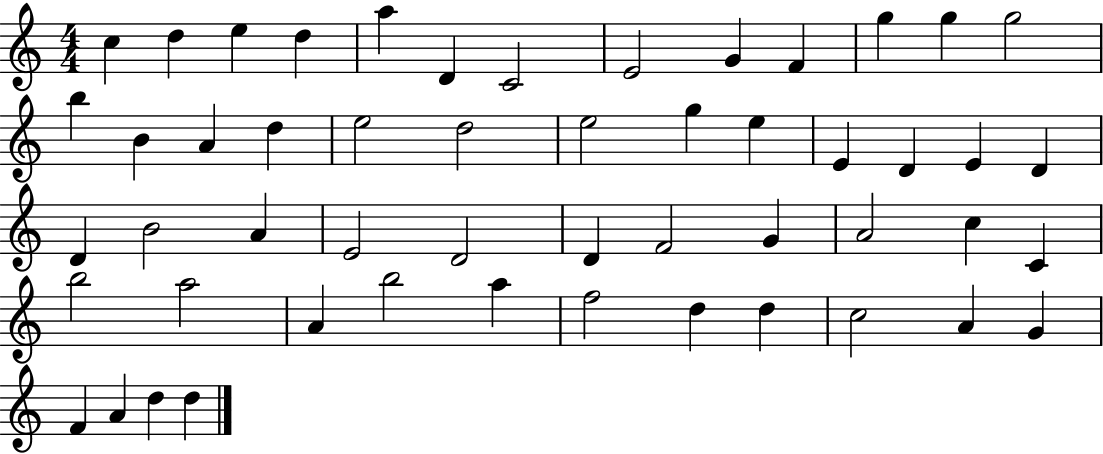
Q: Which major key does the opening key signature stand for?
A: C major